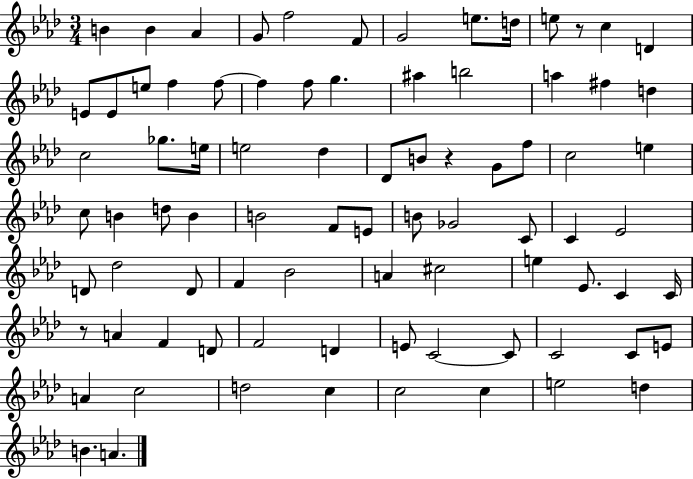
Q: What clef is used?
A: treble